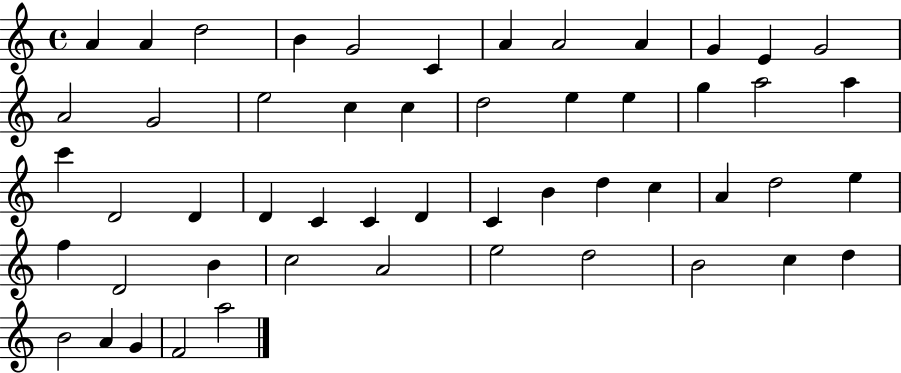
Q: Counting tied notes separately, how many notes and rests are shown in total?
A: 52